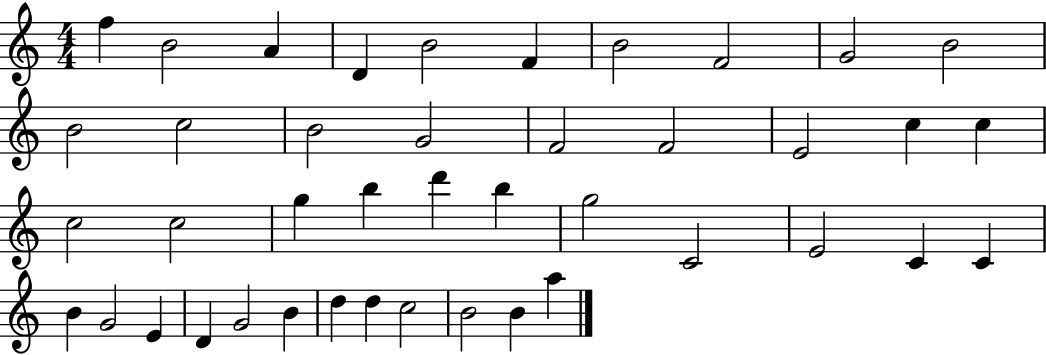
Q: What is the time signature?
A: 4/4